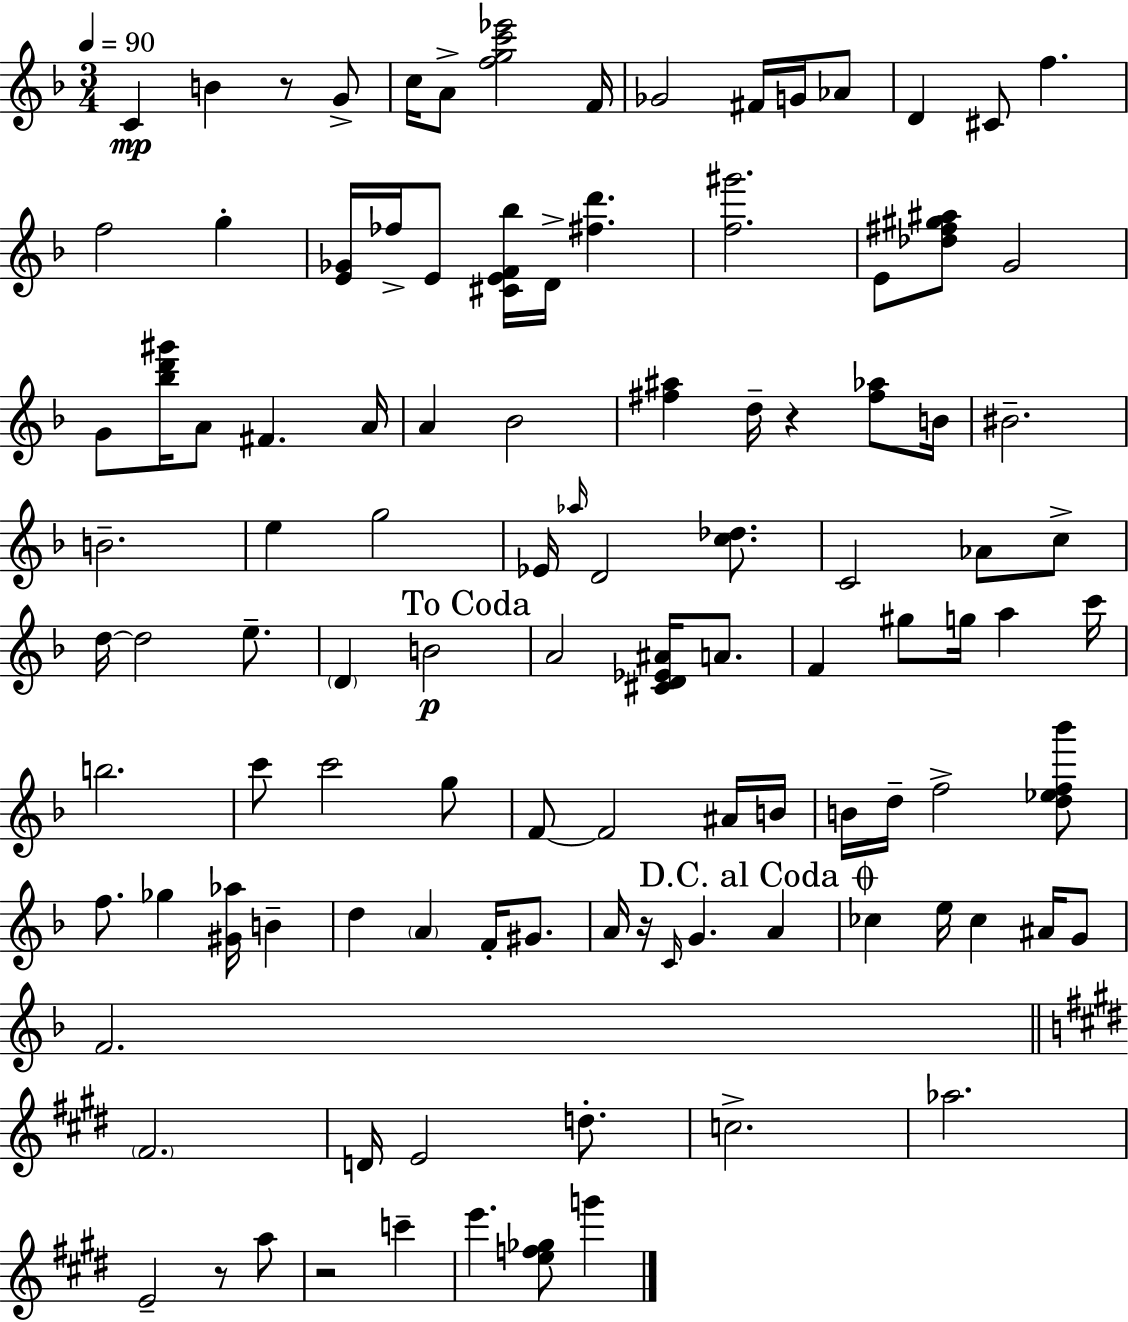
C4/q B4/q R/e G4/e C5/s A4/e [F5,G5,C6,Eb6]/h F4/s Gb4/h F#4/s G4/s Ab4/e D4/q C#4/e F5/q. F5/h G5/q [E4,Gb4]/s Fb5/s E4/e [C#4,E4,F4,Bb5]/s D4/s [F#5,D6]/q. [F5,G#6]/h. E4/e [Db5,F#5,G#5,A#5]/e G4/h G4/e [Bb5,D6,G#6]/s A4/e F#4/q. A4/s A4/q Bb4/h [F#5,A#5]/q D5/s R/q [F#5,Ab5]/e B4/s B#4/h. B4/h. E5/q G5/h Eb4/s {Ab5/s} D4/h [C5,Db5]/e. C4/h Ab4/e C5/e D5/s D5/h E5/e. D4/q B4/h A4/h [C#4,D4,Eb4,A#4]/s A4/e. F4/q G#5/e G5/s A5/q C6/s B5/h. C6/e C6/h G5/e F4/e F4/h A#4/s B4/s B4/s D5/s F5/h [D5,Eb5,F5,Bb6]/e F5/e. Gb5/q [G#4,Ab5]/s B4/q D5/q A4/q F4/s G#4/e. A4/s R/s {C4/s} G4/q. A4/q Cb5/q E5/s Cb5/q A#4/s G4/e F4/h. F#4/h. D4/s E4/h D5/e. C5/h. Ab5/h. E4/h R/e A5/e R/h C6/q E6/q. [E5,F5,Gb5]/e G6/q